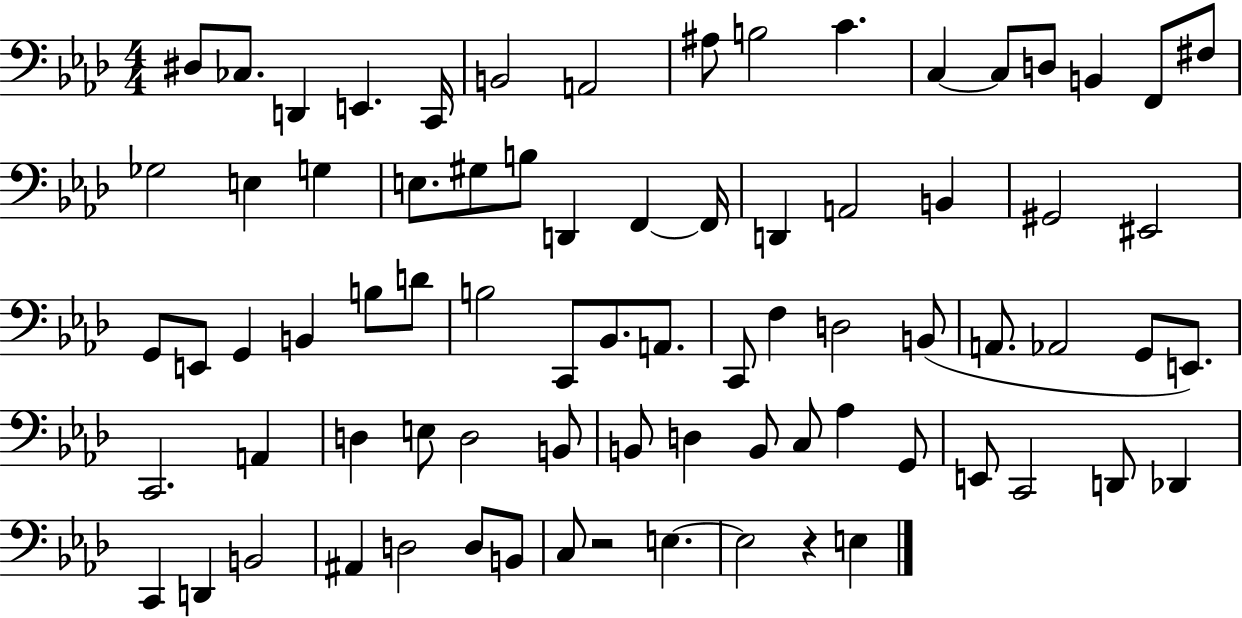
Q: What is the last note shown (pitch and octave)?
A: E3